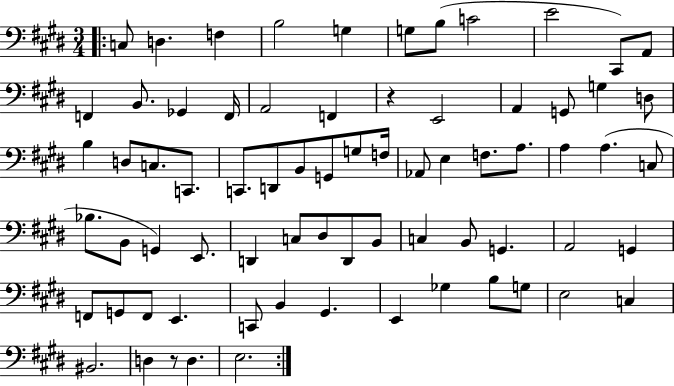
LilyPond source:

{
  \clef bass
  \numericTimeSignature
  \time 3/4
  \key e \major
  \repeat volta 2 { \bar ".|:" c8 d4. f4 | b2 g4 | g8 b8( c'2 | e'2 cis,8) a,8 | \break f,4 b,8. ges,4 f,16 | a,2 f,4 | r4 e,2 | a,4 g,8 g4 d8 | \break b4 d8 c8. c,8. | c,8. d,8 b,8 g,8 g8 f16 | aes,8 e4 f8. a8. | a4 a4.( c8 | \break bes8. b,8 g,4) e,8. | d,4 c8 dis8 d,8 b,8 | c4 b,8 g,4. | a,2 g,4 | \break f,8 g,8 f,8 e,4. | c,8 b,4 gis,4. | e,4 ges4 b8 g8 | e2 c4 | \break bis,2. | d4 r8 d4. | e2. | }
}